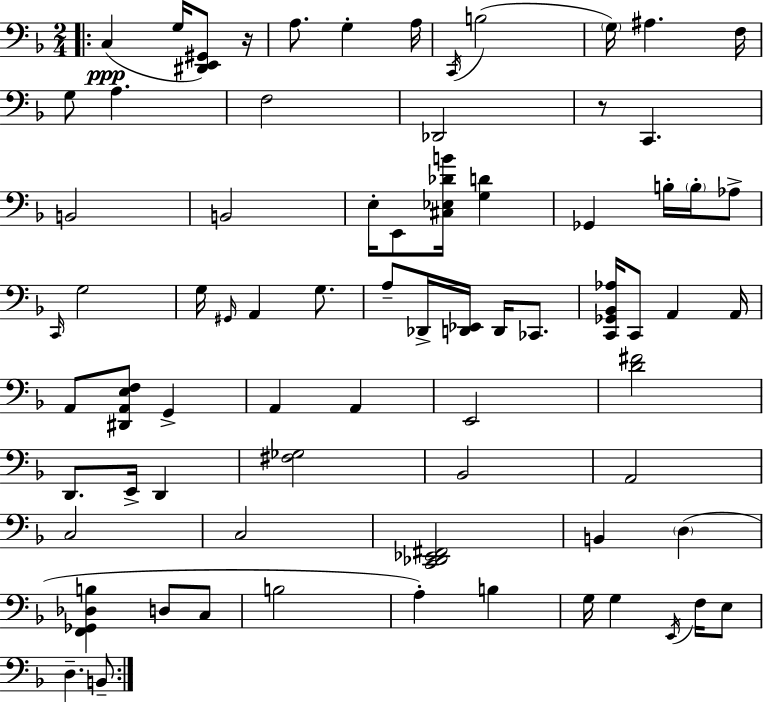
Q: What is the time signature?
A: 2/4